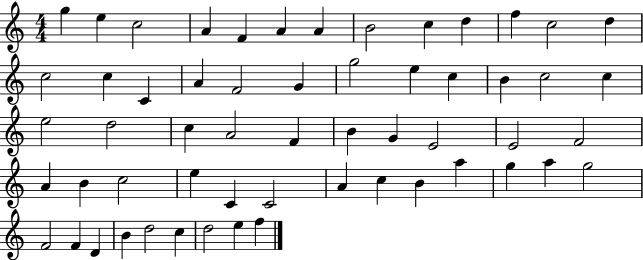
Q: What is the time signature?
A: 4/4